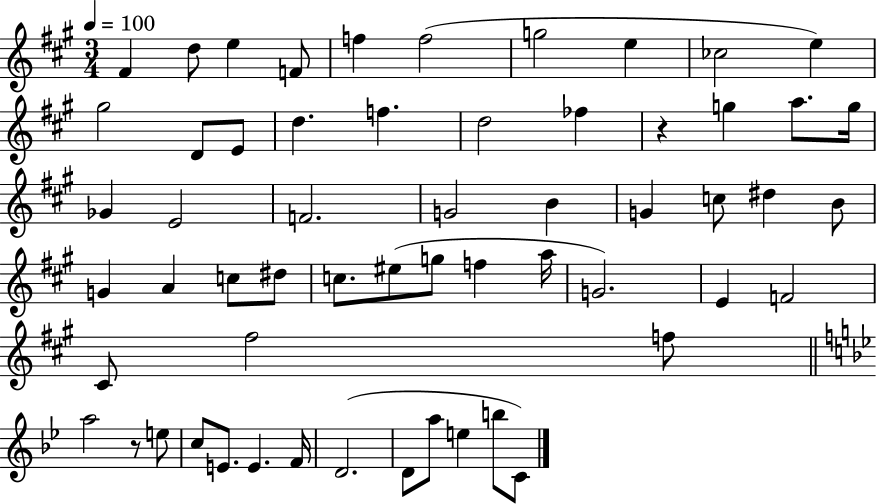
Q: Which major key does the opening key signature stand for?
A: A major